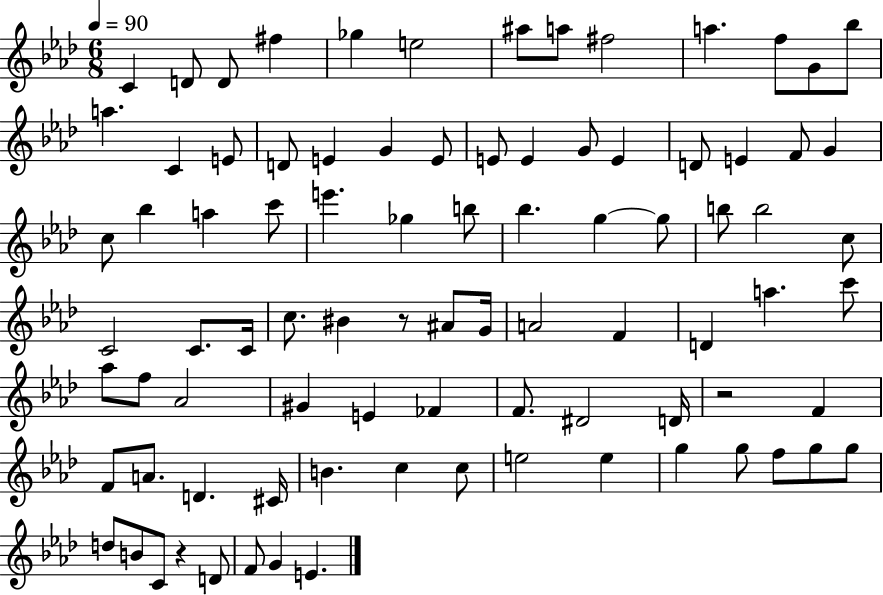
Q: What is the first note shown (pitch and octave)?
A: C4